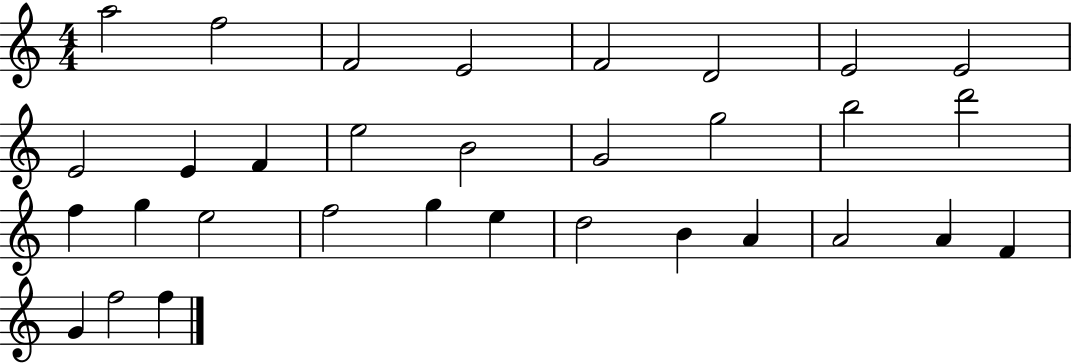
X:1
T:
M:4/4
L:1/8
K:C
a4 f4 | F4 E4 | F4 D4 | E4 E4 |
E4 E2 F2 | e4 B4 | G4 g4 | b4 d'4 |
f2 g2 e4 | f4 g2 e2 | d4 B2 A2 | A4 A2 F2 |
G2 f4 f2 |]